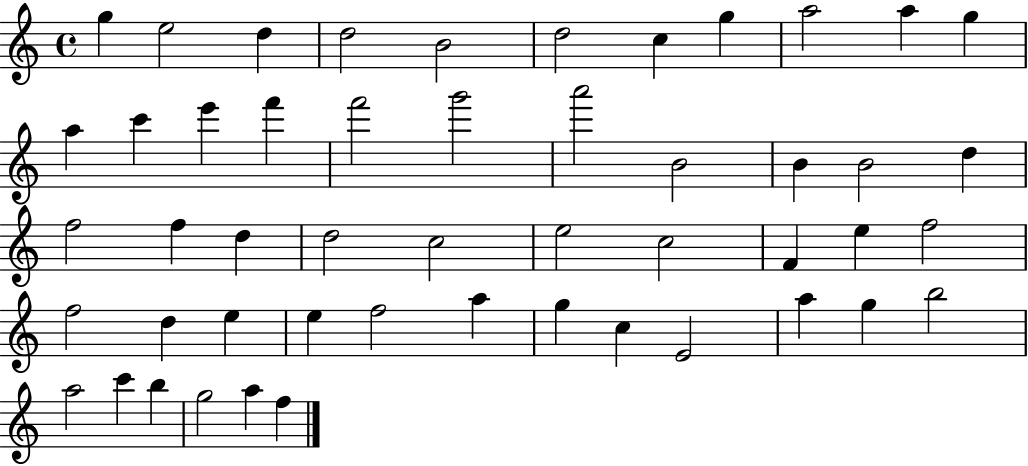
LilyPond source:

{
  \clef treble
  \time 4/4
  \defaultTimeSignature
  \key c \major
  g''4 e''2 d''4 | d''2 b'2 | d''2 c''4 g''4 | a''2 a''4 g''4 | \break a''4 c'''4 e'''4 f'''4 | f'''2 g'''2 | a'''2 b'2 | b'4 b'2 d''4 | \break f''2 f''4 d''4 | d''2 c''2 | e''2 c''2 | f'4 e''4 f''2 | \break f''2 d''4 e''4 | e''4 f''2 a''4 | g''4 c''4 e'2 | a''4 g''4 b''2 | \break a''2 c'''4 b''4 | g''2 a''4 f''4 | \bar "|."
}